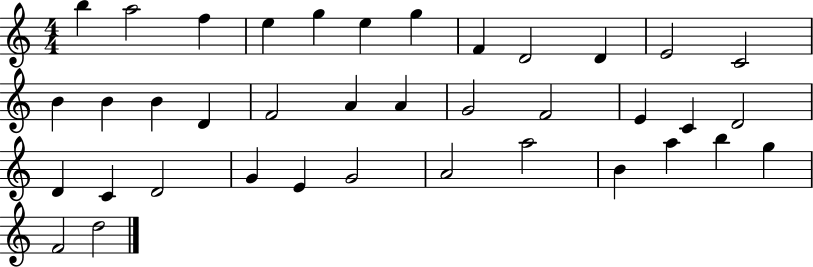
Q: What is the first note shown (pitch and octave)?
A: B5